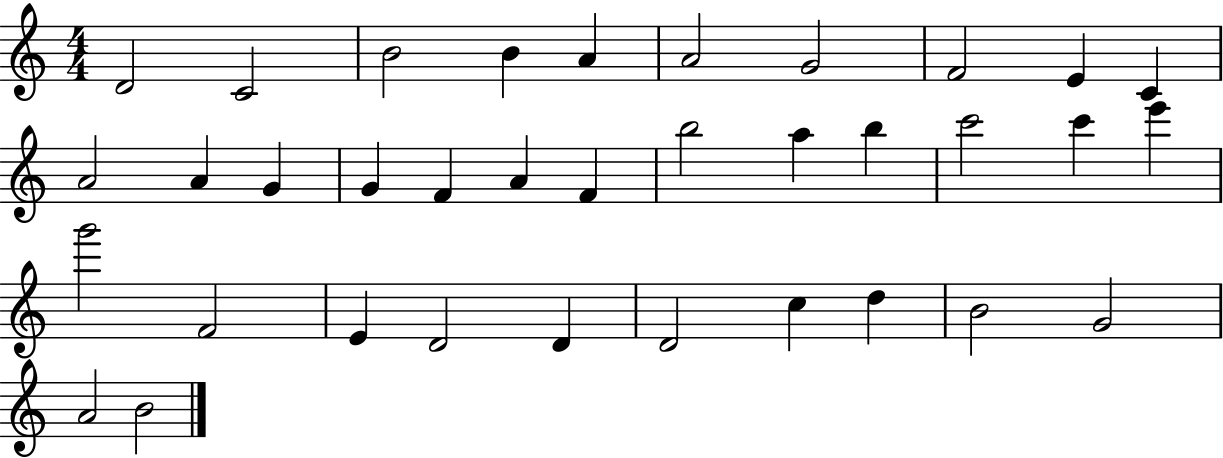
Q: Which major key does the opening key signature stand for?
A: C major